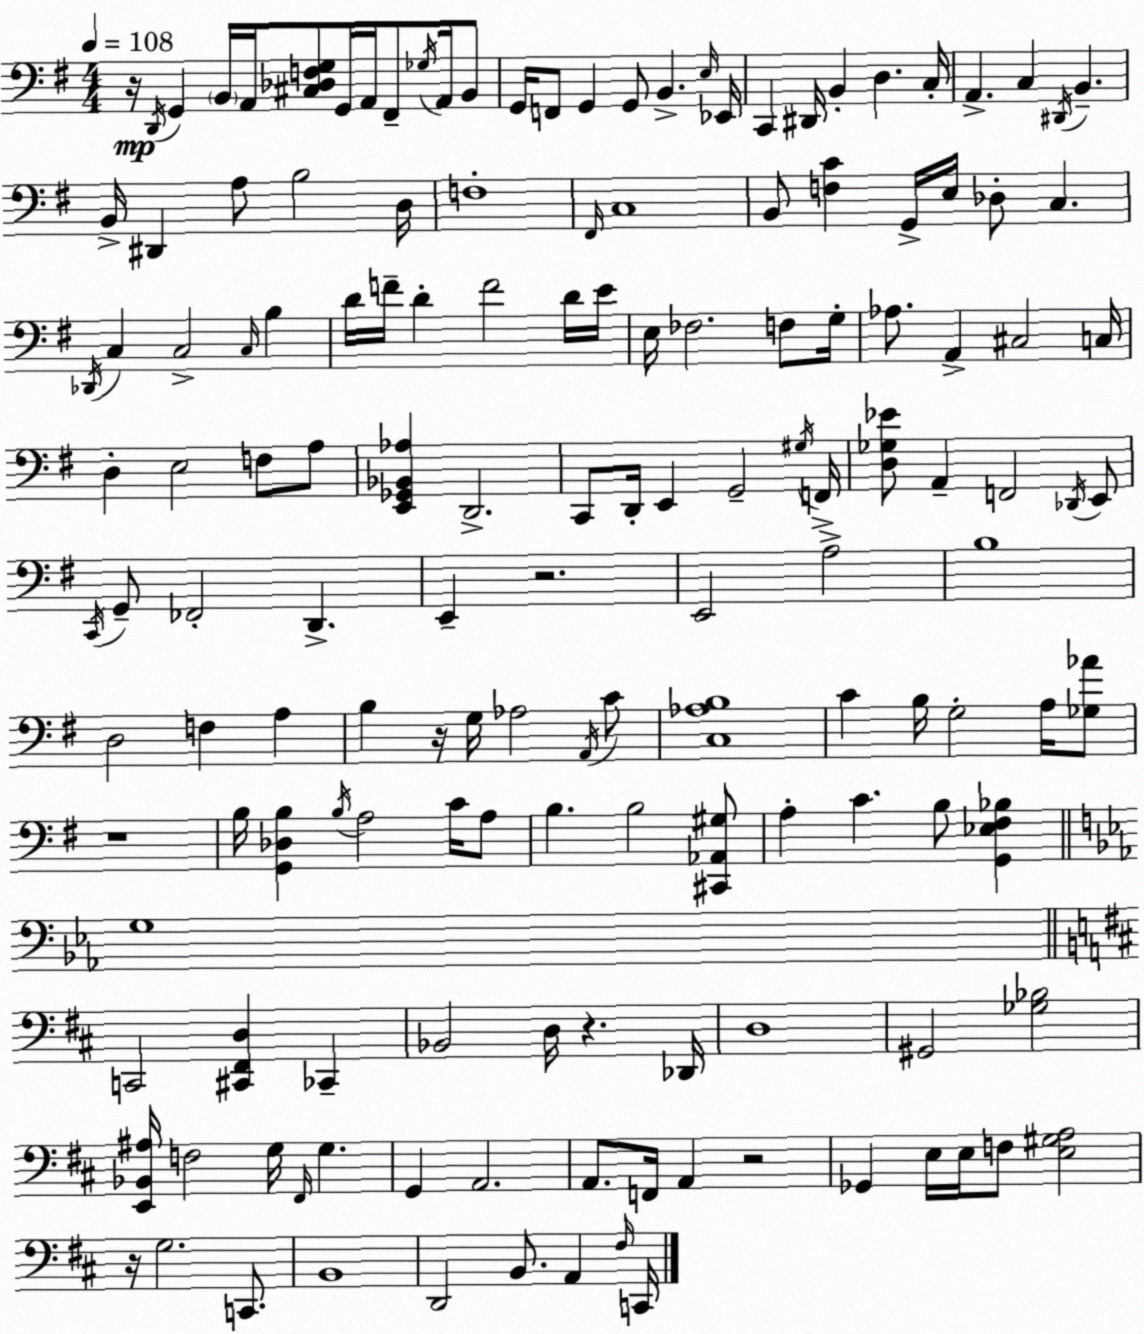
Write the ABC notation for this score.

X:1
T:
M:4/4
L:1/8
Q:1/4=108
K:Em clef=bass
!mp!z/2 {/D,,/2} G,,2 B,,/2 A,,/2 [^C,_D,=F,G,] G,,/2 A,,/2 !tenuto!^F,, {/_G,/2} A,,/2 B,, | G,,/2 =F,, G,,2 G,, !accent!B,,3 {E,/2} _E,,/2 | C,,2 ^D,,/2 .B,,2 =D,3 .C,/2 | !accent!A,,3 C,2 {/^D,,/2} !tenuto!B,,3 |
!accent!B,,/2 ^D,,2 A, B,4 =D,/2 | .=F,8 | {F,,/2} C,8 | B,, [=F,C]2 !accent!G,,/2 E,/2 ._D, C,3 |
{/_D,,/2} C,2 !accent!C,4 {C,/2} B,2 | D/2 !tenuto!=F/2 .D2 =F4 D/2 E/2 | E,/2 _F,6 =F, .G,/2 | _A,3/2 !accent!=A,,2 ^C,4 =C,/2 |
.D,2 E,4 =F, A, | [E,,_G,,_B,,_A,]2 !accent!D,,6 | C,, .D,,/2 E,,2 !tenuto!G,,4 {/^G,/2} !accent!=F,,/2 | [D,_G,_E] !tenuto!A,,2 =F,,4 {/_D,,/2} =E,, |
{/C,,/2} !tenuto!G,, ._F,,4 !accent!D,,3 | !tenuto!E,,2 z6 | E,,4 !accent!A,4 | B,8 |
D,4 =F,2 A,2 | B,2 z/2 G,/2 _A,4 {/=A,,/2} C | [C,_A,B,]8 | C2 B,/2 .G,4 A,/2 [_G,_A] |
z8 | B,/2 [G,,_D,B,]2 {/B,/2} A,4 C/2 A, | B,3 B,4 [^C,,_A,,^G,] | .A,2 C3 B, [G,,_E,F,_B,]2 ||
K:Eb clef=bass
G,8 ||
K:D clef=bass
=C,,4 [^C,,F,,D,]2 !tenuto!_C,,2 | _B,,4 D,/2 z3 _D,,/2 | D,8 | ^G,,4 [_G,_B,]4 |
[E,,_B,,^A,]/2 =F,4 G,/2 {^F,,/2} G,3 | G,,2 A,,6 | A,,3/2 =F,,/2 A,,2 z4 | _G,,2 E,/2 E,/2 =F, [E,^G,A,]4 |
z/2 G,6 =C,,3/2 | B,,8 | D,,4 B,,3/2 A,,2 {F,/2} =C,,/2 |]